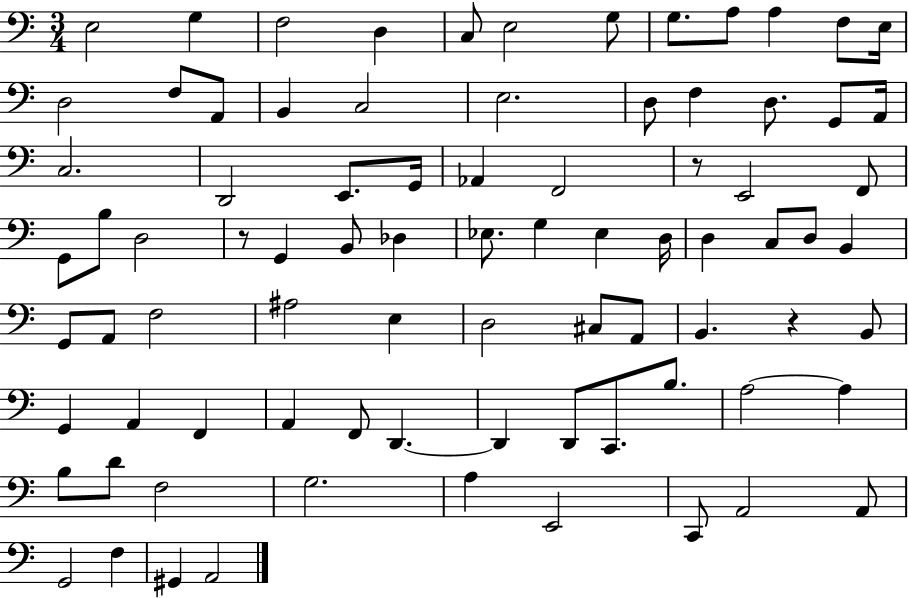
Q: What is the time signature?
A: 3/4